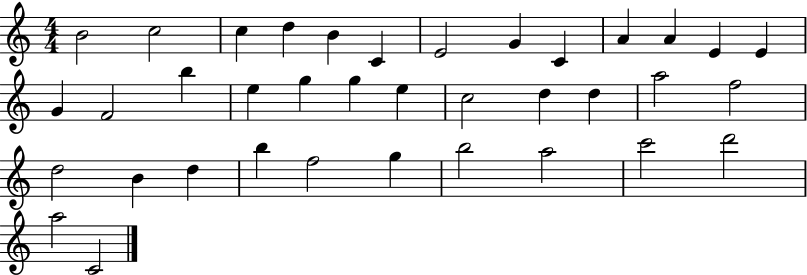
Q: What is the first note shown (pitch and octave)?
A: B4